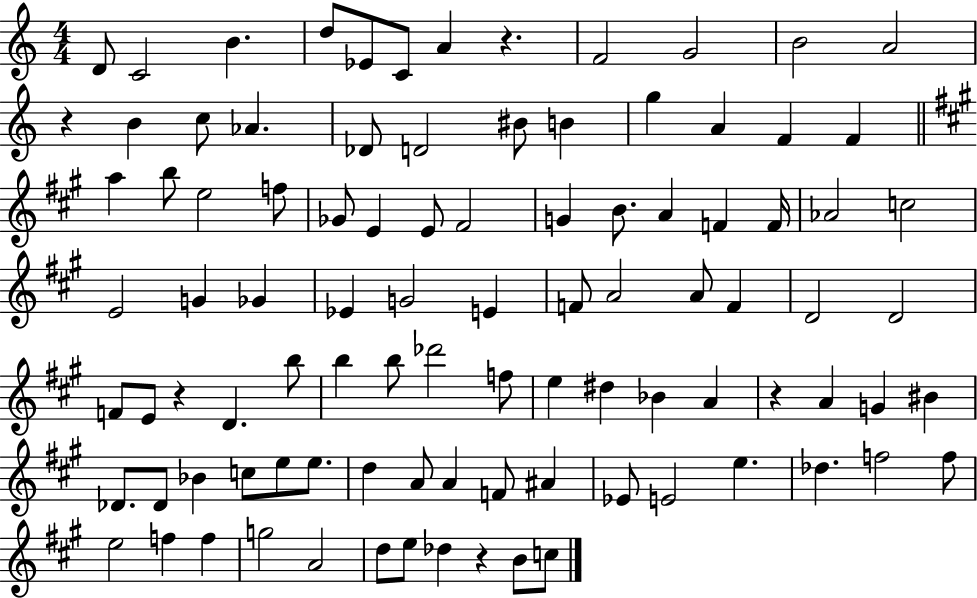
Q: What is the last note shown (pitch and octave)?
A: C5